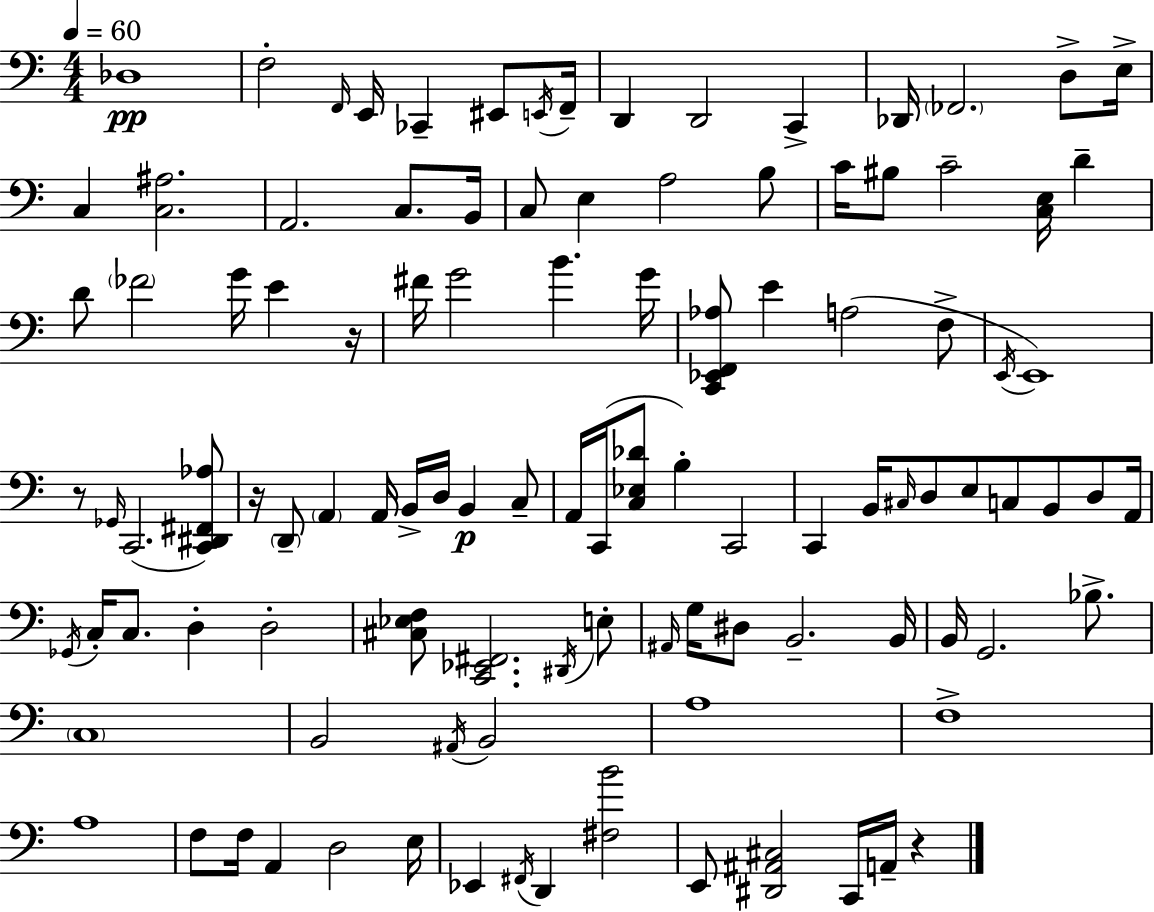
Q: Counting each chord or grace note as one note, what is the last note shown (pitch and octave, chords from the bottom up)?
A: A2